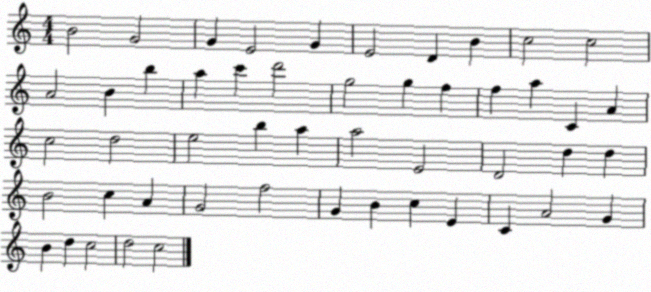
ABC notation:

X:1
T:
M:4/4
L:1/8
K:C
B4 G4 | G2 E4 G2 | E4 D2 B2 | c4 c4 |
A4 B2 b2 | a2 c'2 d'4 | g4 g2 f2 | f2 a2 C2 A2 |
c4 d4 | e4 b2 a2 | a4 E4 | D4 d2 d2 |
B4 c2 A2 | G4 f4 | G2 B2 c2 E2 | C2 A4 G2 |
B2 d2 c4 | d4 c4 |]